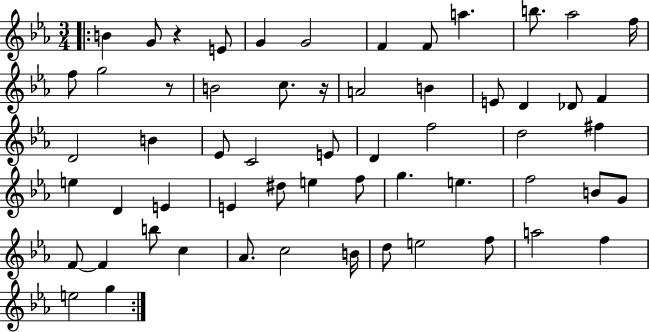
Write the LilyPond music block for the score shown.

{
  \clef treble
  \numericTimeSignature
  \time 3/4
  \key ees \major
  \repeat volta 2 { \bar ".|:" b'4 g'8 r4 e'8 | g'4 g'2 | f'4 f'8 a''4. | b''8. aes''2 f''16 | \break f''8 g''2 r8 | b'2 c''8. r16 | a'2 b'4 | e'8 d'4 des'8 f'4 | \break d'2 b'4 | ees'8 c'2 e'8 | d'4 f''2 | d''2 fis''4 | \break e''4 d'4 e'4 | e'4 dis''8 e''4 f''8 | g''4. e''4. | f''2 b'8 g'8 | \break f'8~ f'4 b''8 c''4 | aes'8. c''2 b'16 | d''8 e''2 f''8 | a''2 f''4 | \break e''2 g''4 | }
}